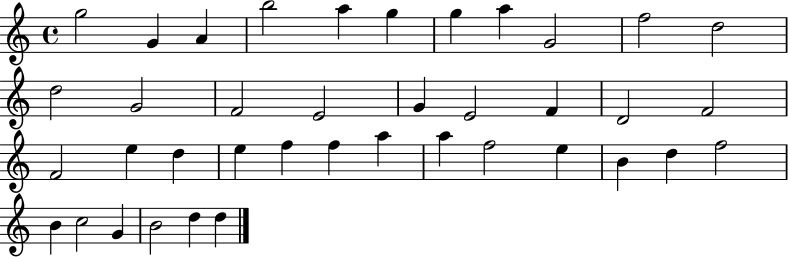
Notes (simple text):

G5/h G4/q A4/q B5/h A5/q G5/q G5/q A5/q G4/h F5/h D5/h D5/h G4/h F4/h E4/h G4/q E4/h F4/q D4/h F4/h F4/h E5/q D5/q E5/q F5/q F5/q A5/q A5/q F5/h E5/q B4/q D5/q F5/h B4/q C5/h G4/q B4/h D5/q D5/q